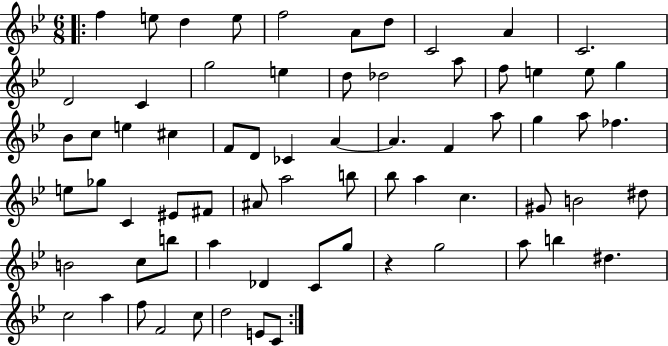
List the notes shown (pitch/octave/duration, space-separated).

F5/q E5/e D5/q E5/e F5/h A4/e D5/e C4/h A4/q C4/h. D4/h C4/q G5/h E5/q D5/e Db5/h A5/e F5/e E5/q E5/e G5/q Bb4/e C5/e E5/q C#5/q F4/e D4/e Cb4/q A4/q A4/q. F4/q A5/e G5/q A5/e Fb5/q. E5/e Gb5/e C4/q E#4/e F#4/e A#4/e A5/h B5/e Bb5/e A5/q C5/q. G#4/e B4/h D#5/e B4/h C5/e B5/e A5/q Db4/q C4/e G5/e R/q G5/h A5/e B5/q D#5/q. C5/h A5/q F5/e F4/h C5/e D5/h E4/e C4/e